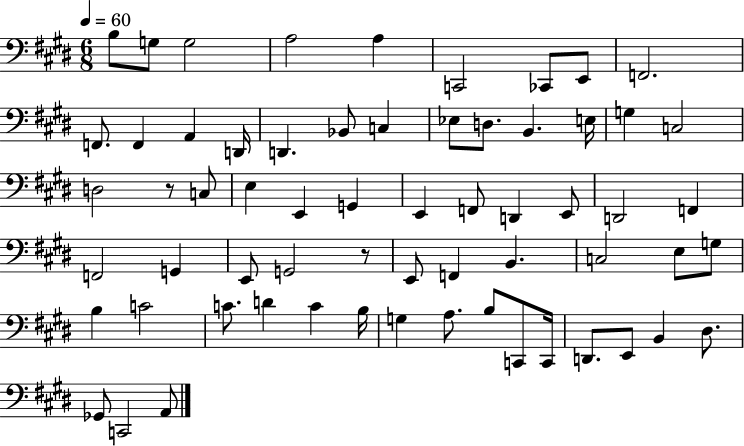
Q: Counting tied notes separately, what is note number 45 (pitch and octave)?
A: C4